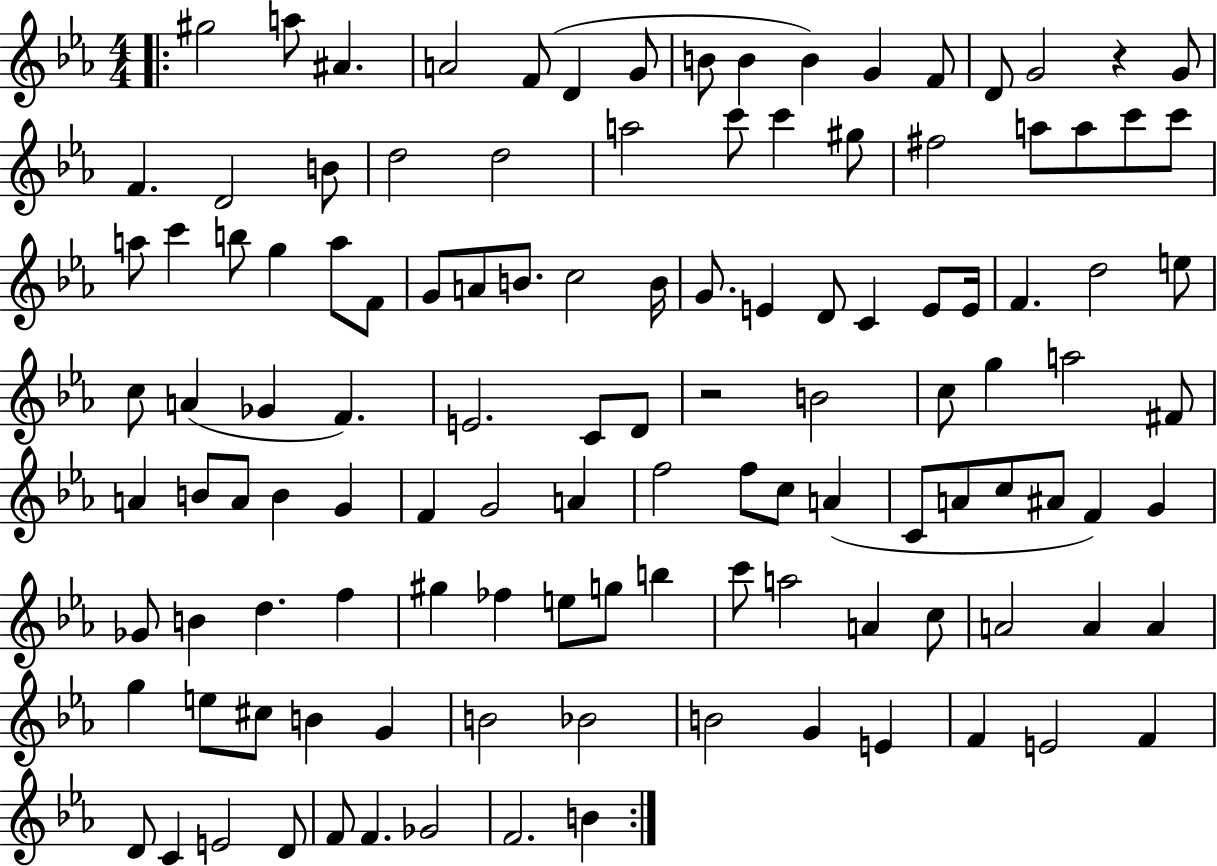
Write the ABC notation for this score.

X:1
T:
M:4/4
L:1/8
K:Eb
|: ^g4 =a ^A3 | =A4 (F D2 G | =B =B2 =B2) G2 F | D G4 z2 G |
F3 D4 =B | d4 d4 | =a4 c' c'2 ^g | ^f4 =a =a c' c' |
=a c'2 =b g2 =a F | G =A =B3/2 c4 =B/2 | G3/2 =E2 D C2 =E =E/2 | F3 d4 =e |
c (=A2 _G2 F3) | =E6 C D | z4 =B4 | c g2 =a4 ^F |
=A2 =B =A =B2 G2 | F2 G4 =A2 | f4 f c (=A2 | C =A c ^A F2) G2 |
_G =B2 d3 f2 | ^g2 _f2 =e =g =b2 | c' =a4 =A2 c | =A4 =A2 =A2 |
g2 =e ^c =B2 G2 | =B4 _B4 | =B4 G2 =E2 | F2 =E4 F2 |
D C2 =E4 D | F F3 _G4 | F6 =B2 :|